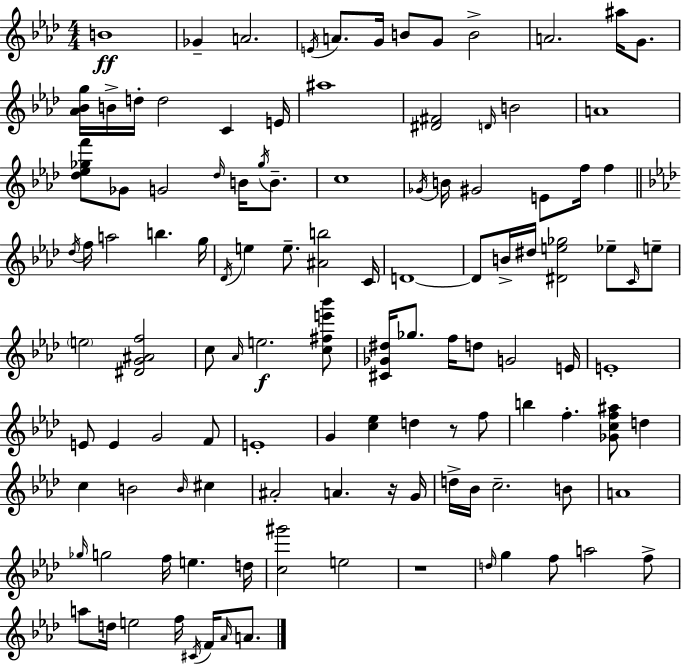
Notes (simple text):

B4/w Gb4/q A4/h. {E4/s} A4/e. G4/s B4/e G4/e B4/h A4/h. A#5/s G4/e. [Ab4,Bb4,G5]/s B4/s D5/s D5/h C4/q E4/s A#5/w [D#4,F#4]/h {D4/s} B4/h A4/w [Db5,Eb5,Gb5,F6]/e Gb4/e G4/h {Db5/s} B4/s {Gb5/s} B4/e. C5/w {Gb4/s} B4/s G#4/h E4/e F5/s F5/q {Db5/s} F5/s A5/h B5/q. G5/s {Db4/s} E5/q E5/e. [A#4,B5]/h C4/s D4/w D4/e B4/s D#5/s [D#4,E5,Gb5]/h Eb5/e {C4/s} E5/e E5/h [D#4,G4,A#4,F5]/h C5/e {Ab4/s} E5/h. [C5,F#5,E6,Bb6]/e [C#4,Gb4,D#5]/s Gb5/e. F5/s D5/e G4/h E4/s E4/w E4/e E4/q G4/h F4/e E4/w G4/q [C5,Eb5]/q D5/q R/e F5/e B5/q F5/q. [Gb4,C5,F5,A#5]/e D5/q C5/q B4/h {B4/s} C#5/q A#4/h A4/q. R/s G4/s D5/s Bb4/s C5/h. B4/e A4/w {Gb5/s} G5/h F5/s E5/q. D5/s [C5,G#6]/h E5/h R/w {D5/s} G5/q F5/e A5/h F5/e A5/e D5/s E5/h F5/s {C#4/s} F4/s {Ab4/s} A4/e.